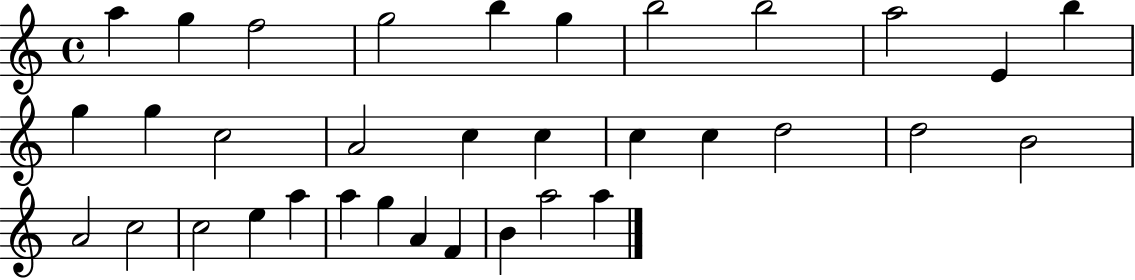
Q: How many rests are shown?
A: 0